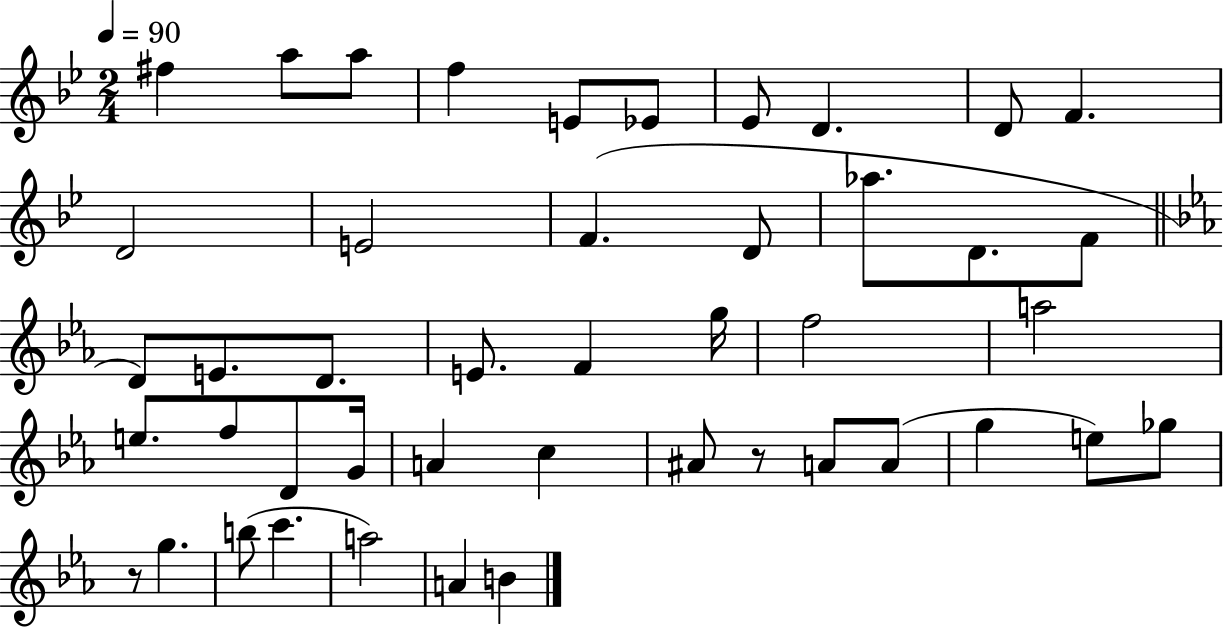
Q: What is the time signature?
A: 2/4